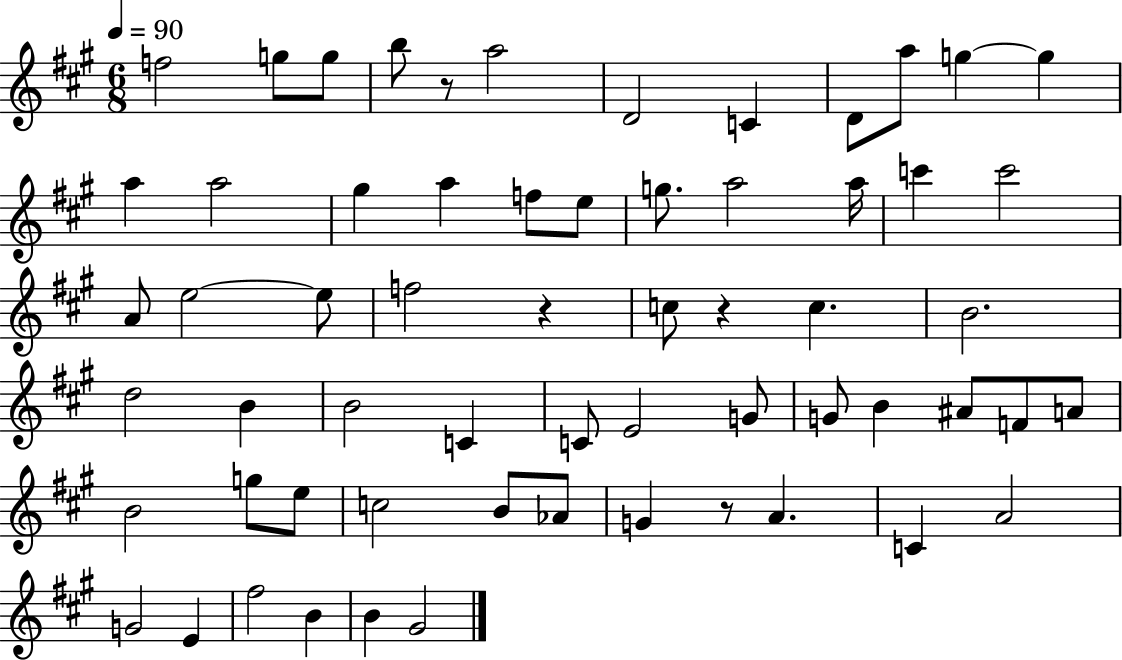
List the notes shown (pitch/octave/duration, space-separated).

F5/h G5/e G5/e B5/e R/e A5/h D4/h C4/q D4/e A5/e G5/q G5/q A5/q A5/h G#5/q A5/q F5/e E5/e G5/e. A5/h A5/s C6/q C6/h A4/e E5/h E5/e F5/h R/q C5/e R/q C5/q. B4/h. D5/h B4/q B4/h C4/q C4/e E4/h G4/e G4/e B4/q A#4/e F4/e A4/e B4/h G5/e E5/e C5/h B4/e Ab4/e G4/q R/e A4/q. C4/q A4/h G4/h E4/q F#5/h B4/q B4/q G#4/h